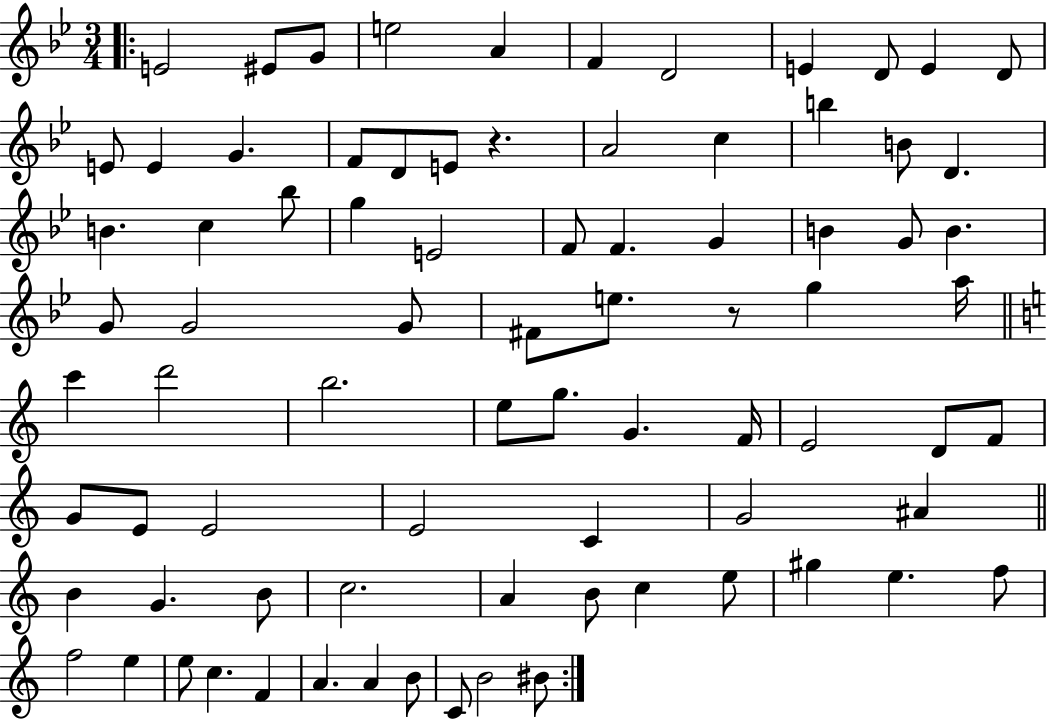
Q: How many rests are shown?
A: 2